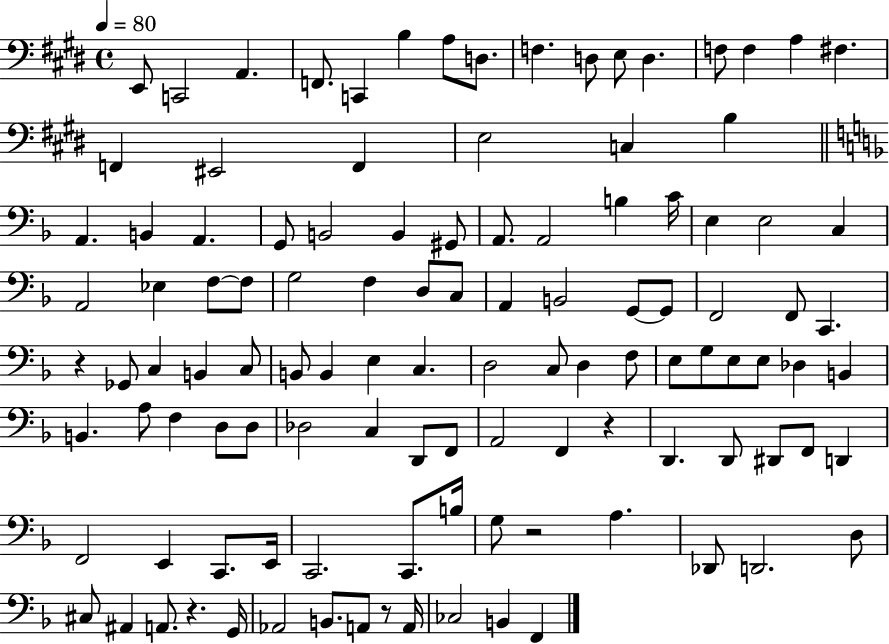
X:1
T:
M:C
L:1/8
Q:1/4=80
K:E clef=bass
E,, =C,,4 A,,3 | =F,,3/2 =C,,2 B,2 A, =D,3/2 | =F,3 =D, E, =D,3 | =F, =F,2 A,2 ^F,3 |
=F,,2 ^E,,4 =F,,2 | E,4 =C,2 B,2 ||
K:F clef=bass
A,,3 =B,,2 A,,3 | G,, =B,,4 =B,,2 ^G,, | A,,3/2 A,,4 =B,2 C/2 | E,2 E,4 C,2 |
A,,4 _E,2 F,- F, | G,4 F,2 D, C, | A,,2 =B,,4 G,,- G,, | F,,4 F,, C,,3 |
z2 _G,, C,2 =B,,2 C, | =B,, =B,,2 E,2 C,3 | D,4 C, D,2 F, | E, G, E, E, _D,2 =B,,2 |
=B,,3 A, F,2 D, D, | _D,4 C,2 =D,, F,, | A,,4 F,,2 z2 | D,,3 D,, ^D,, F,, =D,,2 |
F,,4 E,,2 C,,3/2 E,,/2 | C,,6 C,,3/2 =B,/2 | G, z4 A,3 | _D,, =D,,6 =D, |
^C, ^A,,2 =A,,3/2 z3 G,,/2 | _A,,4 =B,,3/2 =A,, z =A,,/2 | _C,4 =B,,2 F,,2 |]